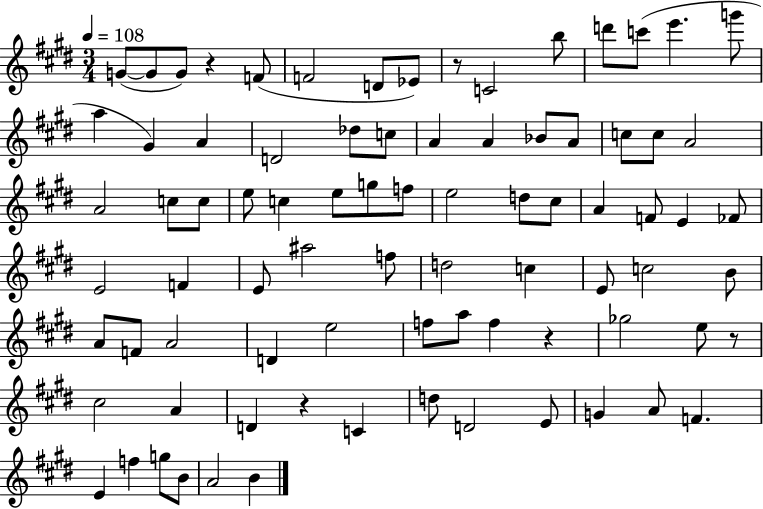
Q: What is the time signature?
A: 3/4